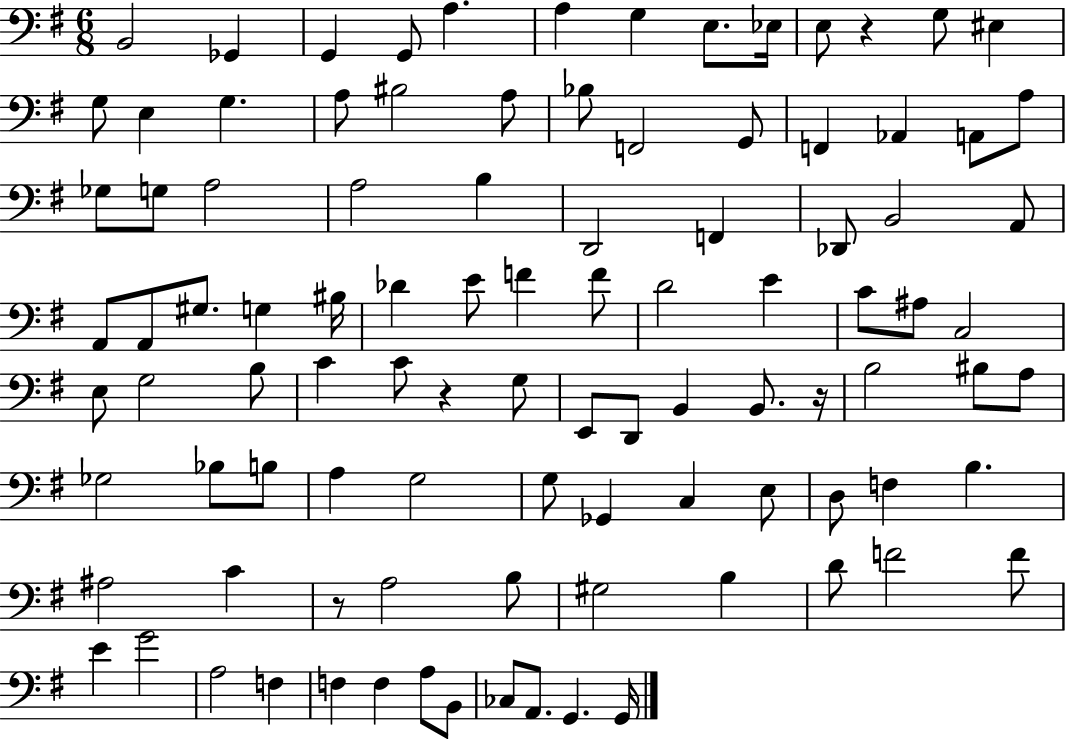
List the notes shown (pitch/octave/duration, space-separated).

B2/h Gb2/q G2/q G2/e A3/q. A3/q G3/q E3/e. Eb3/s E3/e R/q G3/e E#3/q G3/e E3/q G3/q. A3/e B#3/h A3/e Bb3/e F2/h G2/e F2/q Ab2/q A2/e A3/e Gb3/e G3/e A3/h A3/h B3/q D2/h F2/q Db2/e B2/h A2/e A2/e A2/e G#3/e. G3/q B#3/s Db4/q E4/e F4/q F4/e D4/h E4/q C4/e A#3/e C3/h E3/e G3/h B3/e C4/q C4/e R/q G3/e E2/e D2/e B2/q B2/e. R/s B3/h B#3/e A3/e Gb3/h Bb3/e B3/e A3/q G3/h G3/e Gb2/q C3/q E3/e D3/e F3/q B3/q. A#3/h C4/q R/e A3/h B3/e G#3/h B3/q D4/e F4/h F4/e E4/q G4/h A3/h F3/q F3/q F3/q A3/e B2/e Cb3/e A2/e. G2/q. G2/s